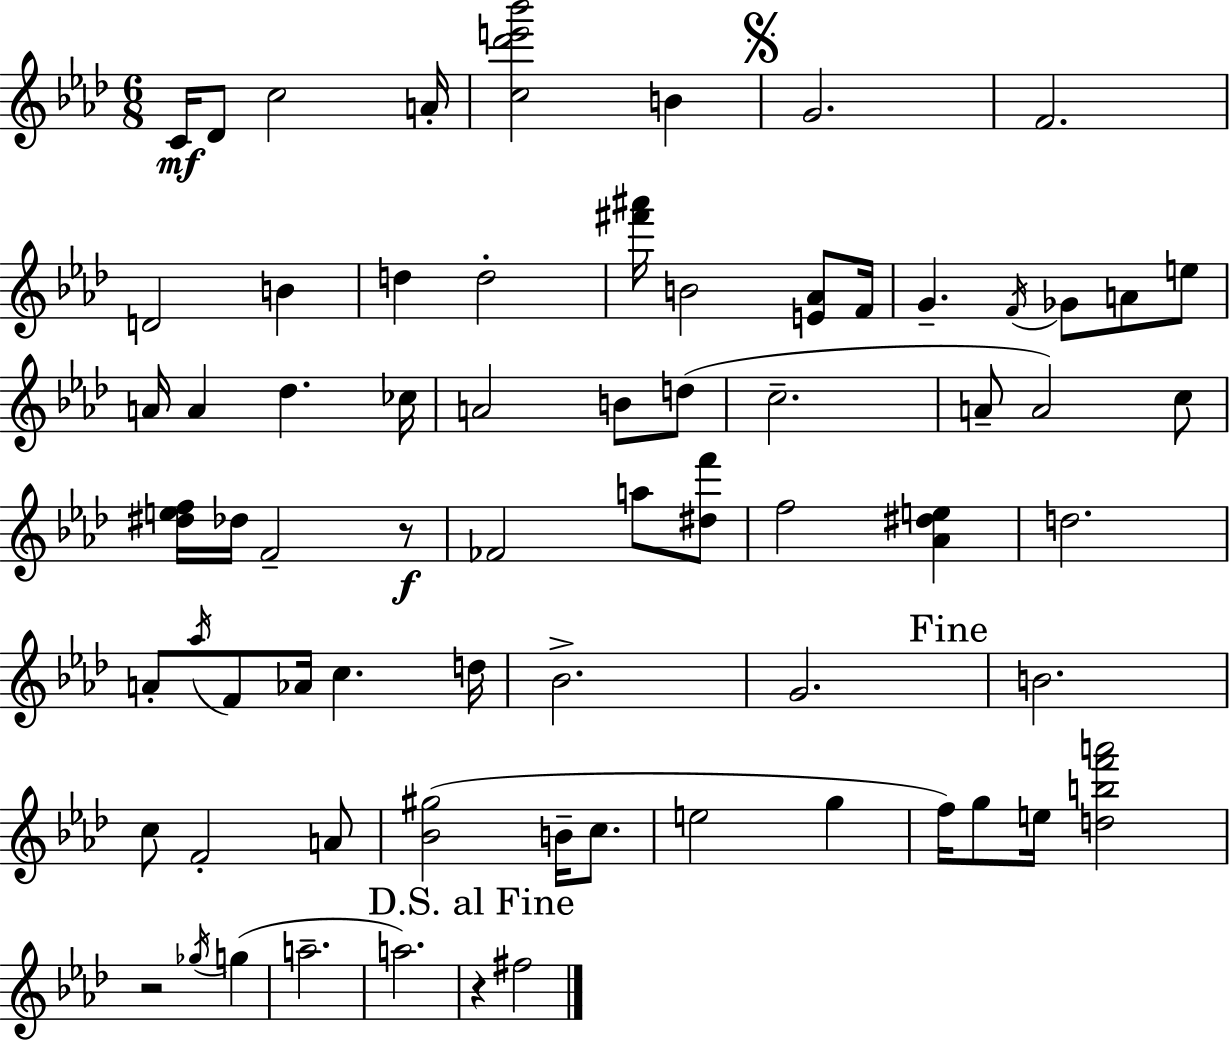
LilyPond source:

{
  \clef treble
  \numericTimeSignature
  \time 6/8
  \key f \minor
  c'16\mf des'8 c''2 a'16-. | <c'' des''' e''' bes'''>2 b'4 | \mark \markup { \musicglyph "scripts.segno" } g'2. | f'2. | \break d'2 b'4 | d''4 d''2-. | <fis''' ais'''>16 b'2 <e' aes'>8 f'16 | g'4.-- \acciaccatura { f'16 } ges'8 a'8 e''8 | \break a'16 a'4 des''4. ces''16 | a'2 b'8 d''8( | c''2.-- | a'8-- a'2) c''8 | \break <dis'' e'' f''>16 des''16 f'2-- r8\f | fes'2 a''8 <dis'' f'''>8 | f''2 <aes' dis'' e''>4 | d''2. | \break a'8-. \acciaccatura { aes''16 } f'8 aes'16 c''4. d''16 | bes'2.-> | g'2. | \once \override Score.RehearsalMark.break-visibility = #begin-of-line-invisible \once \override Score.RehearsalMark.self-alignment-X = #RIGHT \mark "Fine" b'2. | \break c''8 f'2-. a'8 | <bes' gis''>2( b'16-- c''8. | e''2 g''4 | f''16) g''8 e''16 <d'' b'' f''' a'''>2 | \break r2 \acciaccatura { ges''16 } g''4( | a''2.-- | a''2.) | r4 fis''2 | \break \once \override Score.RehearsalMark.break-visibility = #begin-of-line-invisible \once \override Score.RehearsalMark.self-alignment-X = #RIGHT \mark "D.S. al Fine" \bar "|."
}